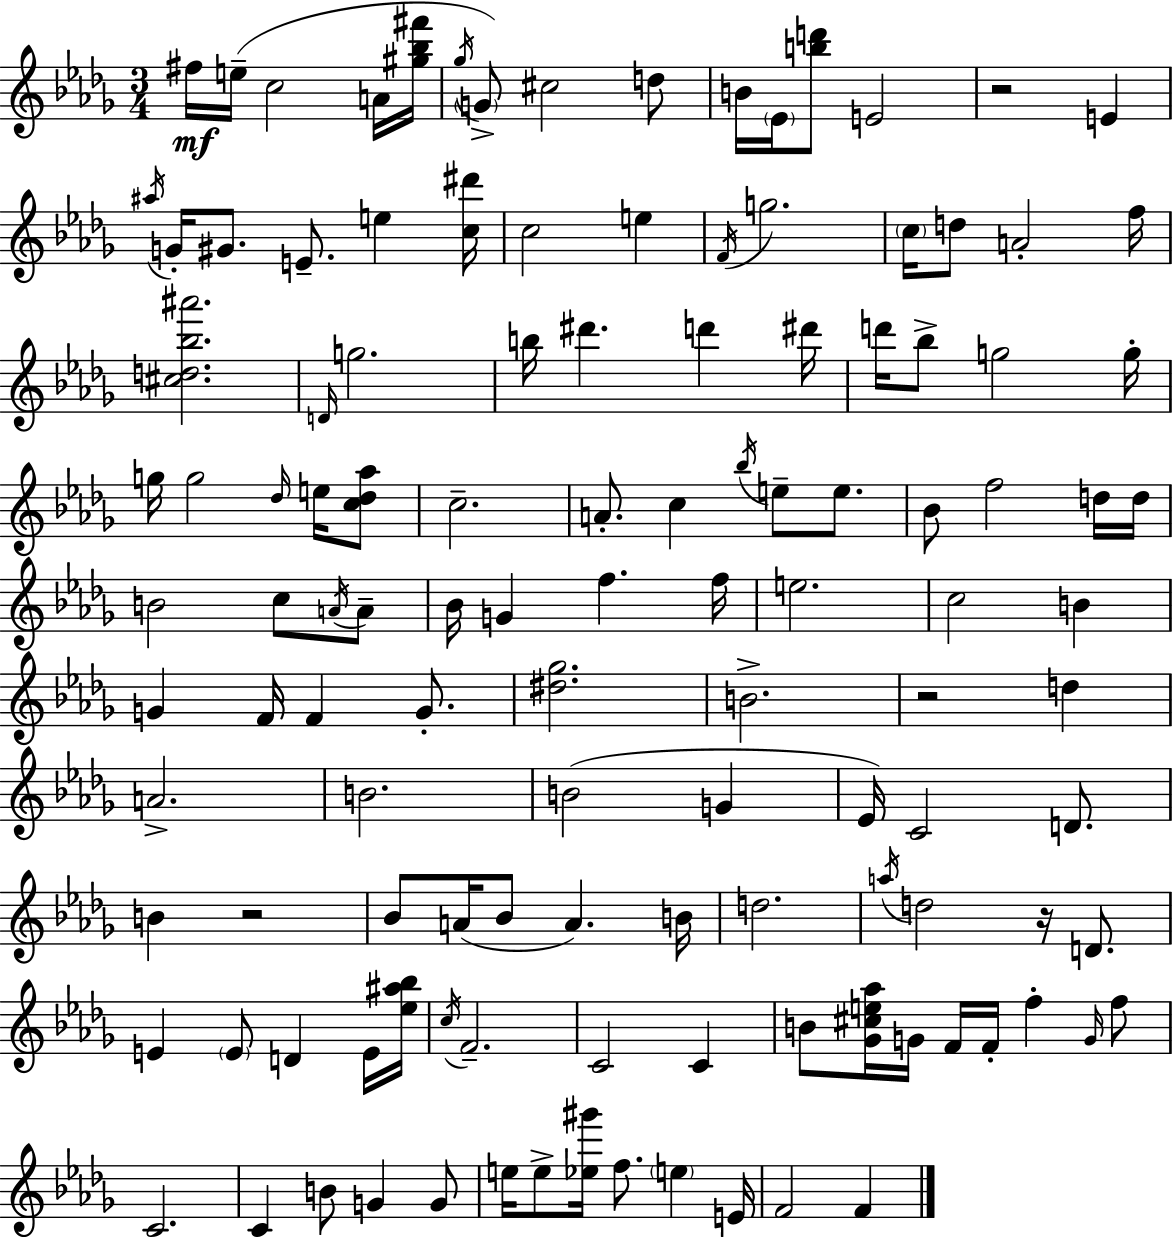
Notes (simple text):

F#5/s E5/s C5/h A4/s [G#5,Bb5,F#6]/s {Gb5/s} G4/e C#5/h D5/e B4/s Eb4/s [B5,D6]/e E4/h R/h E4/q {A#5/s} G4/s G#4/e. E4/e. E5/q [C5,D#6]/s C5/h E5/q {F4/s} G5/h. C5/s D5/e A4/h F5/s [C#5,D5,Bb5,A#6]/h. {D4/s} G5/h. B5/s D#6/q. D6/q D#6/s D6/s Bb5/e G5/h G5/s G5/s G5/h {Db5/s} E5/s [C5,Db5,Ab5]/e C5/h. A4/e. C5/q {Bb5/s} E5/e E5/e. Bb4/e F5/h D5/s D5/s B4/h C5/e {A4/s} A4/e Bb4/s G4/q F5/q. F5/s E5/h. C5/h B4/q G4/q F4/s F4/q G4/e. [D#5,Gb5]/h. B4/h. R/h D5/q A4/h. B4/h. B4/h G4/q Eb4/s C4/h D4/e. B4/q R/h Bb4/e A4/s Bb4/e A4/q. B4/s D5/h. {A5/s} D5/h R/s D4/e. E4/q E4/e D4/q E4/s [Eb5,A#5,Bb5]/s {C5/s} F4/h. C4/h C4/q B4/e [Gb4,C#5,E5,Ab5]/s G4/s F4/s F4/s F5/q {G4/s} F5/e C4/h. C4/q B4/e G4/q G4/e E5/s E5/e [Eb5,G#6]/s F5/e. E5/q E4/s F4/h F4/q